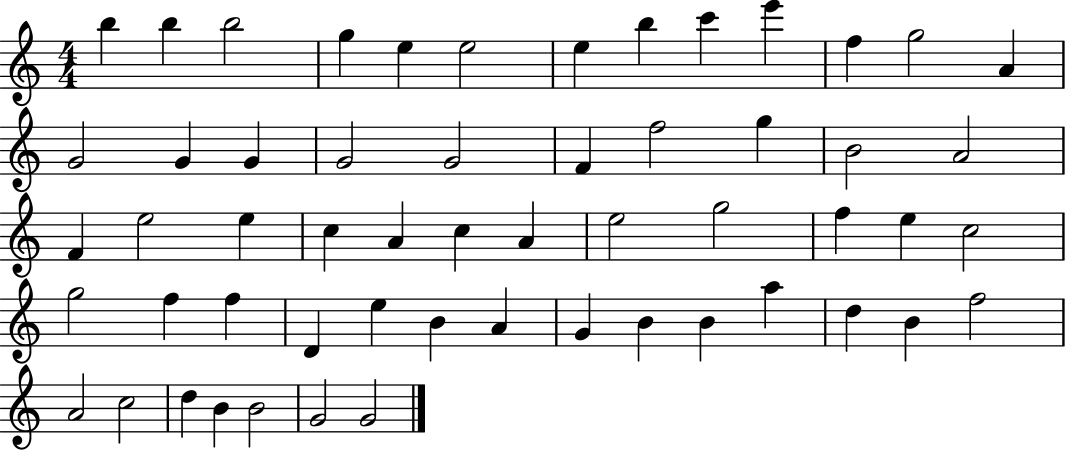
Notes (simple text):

B5/q B5/q B5/h G5/q E5/q E5/h E5/q B5/q C6/q E6/q F5/q G5/h A4/q G4/h G4/q G4/q G4/h G4/h F4/q F5/h G5/q B4/h A4/h F4/q E5/h E5/q C5/q A4/q C5/q A4/q E5/h G5/h F5/q E5/q C5/h G5/h F5/q F5/q D4/q E5/q B4/q A4/q G4/q B4/q B4/q A5/q D5/q B4/q F5/h A4/h C5/h D5/q B4/q B4/h G4/h G4/h